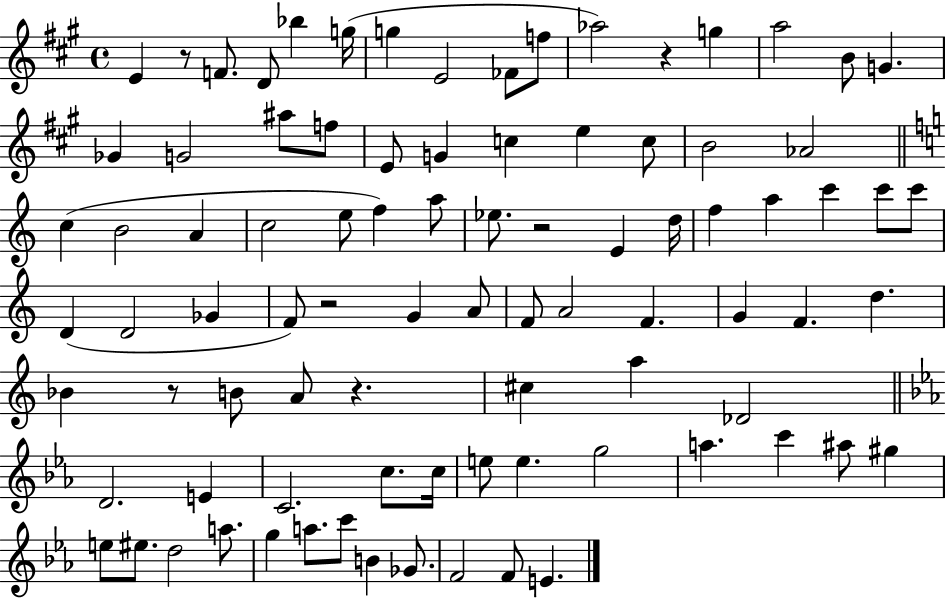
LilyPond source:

{
  \clef treble
  \time 4/4
  \defaultTimeSignature
  \key a \major
  e'4 r8 f'8. d'8 bes''4 g''16( | g''4 e'2 fes'8 f''8 | aes''2) r4 g''4 | a''2 b'8 g'4. | \break ges'4 g'2 ais''8 f''8 | e'8 g'4 c''4 e''4 c''8 | b'2 aes'2 | \bar "||" \break \key c \major c''4( b'2 a'4 | c''2 e''8 f''4) a''8 | ees''8. r2 e'4 d''16 | f''4 a''4 c'''4 c'''8 c'''8 | \break d'4( d'2 ges'4 | f'8) r2 g'4 a'8 | f'8 a'2 f'4. | g'4 f'4. d''4. | \break bes'4 r8 b'8 a'8 r4. | cis''4 a''4 des'2 | \bar "||" \break \key c \minor d'2. e'4 | c'2. c''8. c''16 | e''8 e''4. g''2 | a''4. c'''4 ais''8 gis''4 | \break e''8 eis''8. d''2 a''8. | g''4 a''8. c'''8 b'4 ges'8. | f'2 f'8 e'4. | \bar "|."
}